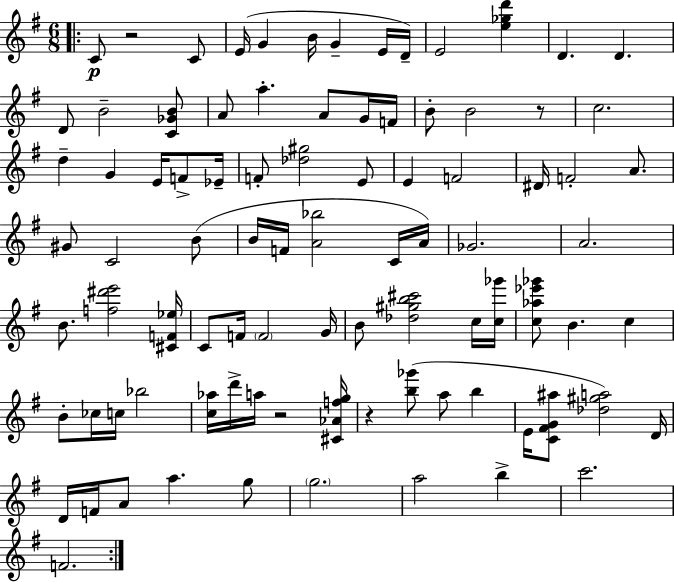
X:1
T:
M:6/8
L:1/8
K:Em
|: !p!C z4 C | (E/2 G2 B/2 !tenuto!G2 E/2 !tenuto!D/2) | E4 [e_gd']2 | D3 D3 |
D !tenuto!B4 [C_GB] | A .a3 A G/2 =F/2 | .B B4 z | c6 |
!tenuto!d2 G2 E/2 !accent!=F !tenuto!_E/2 | .=F [_d^g]4 E | E2 =F4 | ^D/2 .=F4 A3/2 |
^G C4 (B | B/2 =F/2 [A_b]4 C/2 A/2) | _G6 | A6 |
B3/2 [=f^d'e']4 [^C=F_e]/2 | C =F/2 =F4 G/2 | B [_d^gb^c']4 =c/2 [=c_g']/2 | [c_a_e'_g'] B3 c2 |
.B _c/2 =c/2 _b4 | [c_a]/2 !accent!d'/2 =a/2 z4 [^C_A=fg]/2 | z2 ([b_g'] a b2 | E/2 [CFG^a] [_d^g=a]4) =D/2 |
D/2 =F/2 A a3 g | g6 | a4 !accent!b2 | c'6 |
=F6 :|